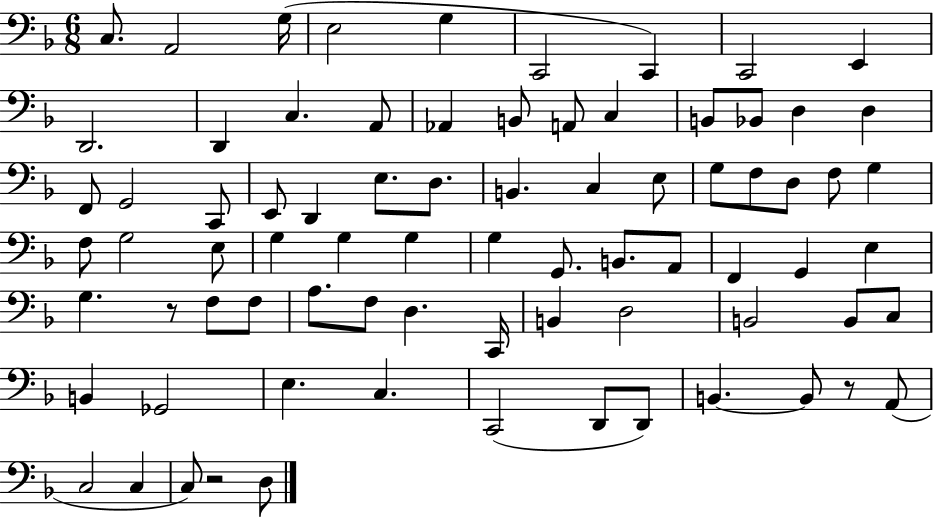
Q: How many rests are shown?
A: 3